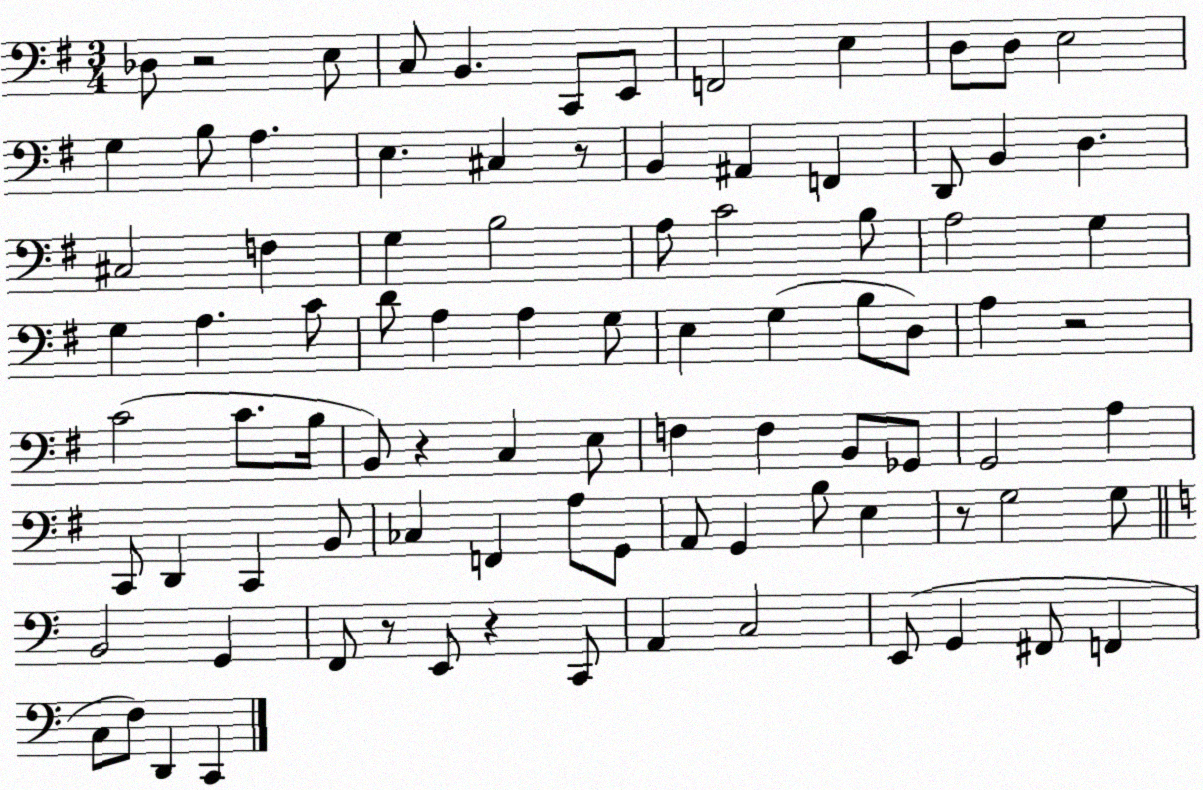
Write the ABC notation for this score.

X:1
T:
M:3/4
L:1/8
K:G clef=bass
_D, z4 E, | C, B,,3 C,, E,, | =F,,4 E,2 | D, D, E,4 |
G,2 B, A,3 | E,3 ^C,2 z | B,,2 ^A,,2 =F,,2 | D,, B,,2 D,3 |
^C,4 =F,2 | G,2 B,4 | A, C4 B, | A,4 G,2 |
G,2 A,3 C | D A,2 A,2 G, | E,2 (G,2 B, D,) | A,2 z4 |
(C4 C3/2 B,/2 | B,,) z2 C,2 E, | =F,2 =F,2 B,, _G,, | G,,4 A,2 |
C,, D,,2 C,,2 B,, | _C,2 =F,,2 A, G,, | A,, G,,2 B, E,2 | z G,4 G, ||
K:Am clef=bass
B,,4 G,,2 | F,, z E,, z2 C,, | A,,2 C,4 | (E,, G,,2 ^F,, =F,,2 |
C, F,) D,,2 C,,2 |]